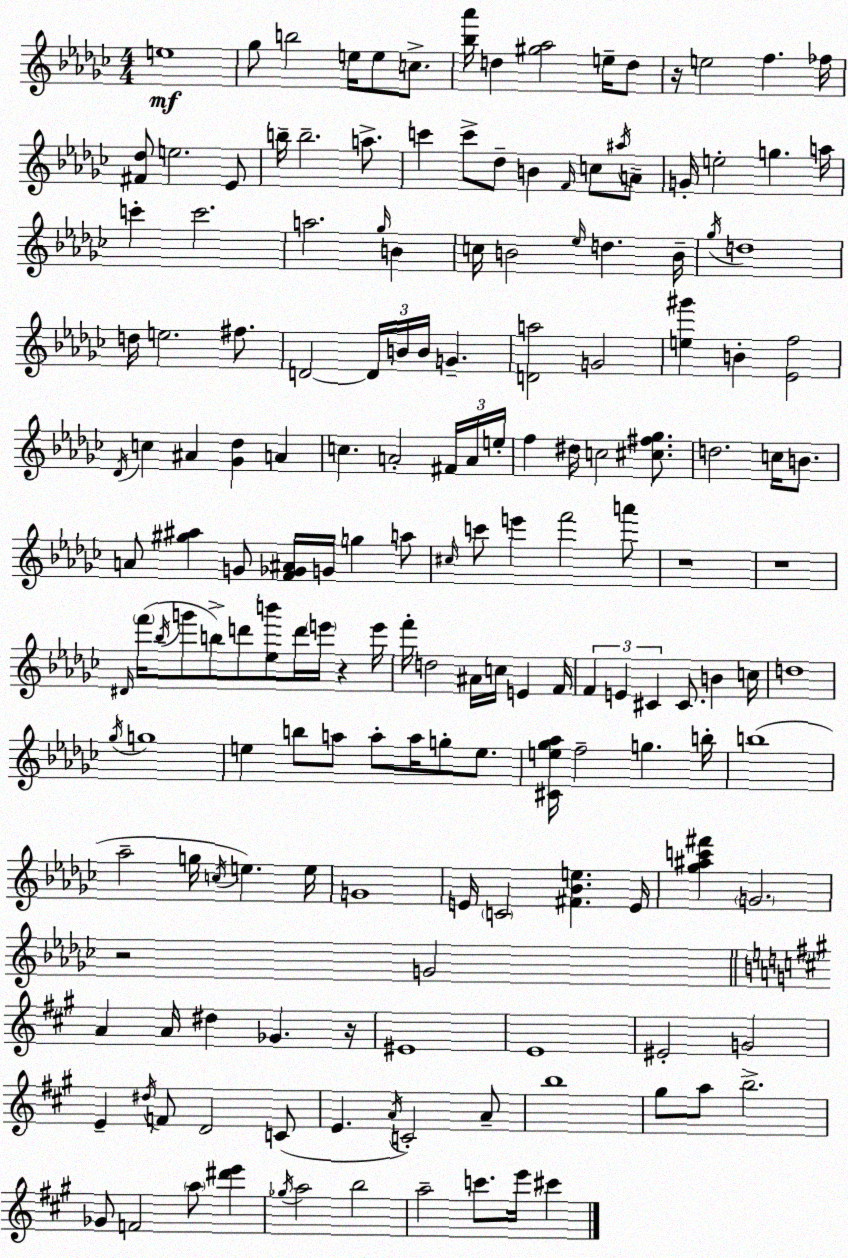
X:1
T:
M:4/4
L:1/8
K:Ebm
!mf!=e8 | g =b4 =e/2 =e !accent!=c3/2 | [ba']/2 =d2 [^ga]4 !tenuto!=e/2 =d | z/2 =e4 f3 _f/2 |
[^Fd] =e6 _E | !tenuto!=b/2 !tenuto!=b6 !accent!=a3/2 | =c'2 !accent!=c' !tenuto!d =B2 {F/2} =c {/^a/2} !tenuto!=A | .=G/2 .=e4 =g3 =a/2 |
.=c'2 =c'6 | =a6 {g/2} =B2 | =c/2 =B4 {e/2} =d3 !tenuto!=B/2 | {/g/2} =d8 |
=d/2 =e6 ^f3/2 | =D4- (3=D/2 =B/2 =B/2 !tenuto!=G3 | [=D=a]4 =G4 | [=e^g']2 .=B2 [_Ef]4 |
{/D/2} =c2 ^A2 [Gd]2 =A2 | =c3 .=A4 (3^F/2 =A/2 .=e/2 | f2 ^d/2 =c4 [^c^fg]3/2 | =d6 =c/2 =B3/2 |
=A [^g^a]2 =G [F_G^A]/2 =G/2 =g2 =a | {^c/2} =c' =e'2 f'4 =a' | z8 | z8 |
{^D/2} (f'/2 {/b/2} =g' !accent!=b) =d' [e=b'] =d'/2 =e'/2 z2 =e'/2 | .f'/2 =d4 ^A/2 =c/2 =E2 F/2 | (3F2 =E2 ^C2 ^C3/2 =B2 =c/2 | =d8 |
{/g/2} =g8 | =e2 =b =a .=a =a/2 .=g =e3/2 | [^C=ega]/2 !tenuto!f4 =g3 .=b/2 | (=b8 |
!tenuto!a4 =g/2 {/=c/2} =e3) =e/2 | =G8 | =E/2 =C4 [^FB=e]3 =E/2 | [g^a=c'^f']2 =G6 |
z4 =G4 ||
K:A
A2 A/2 ^d2 _G3 z/2 | ^E8 | E8 | .^E4 =G4 |
!tenuto!E2 {/^d/2} =F =D4 (=C | E3 {/A/2} .=C4) !tenuto!A | b8 | g a !accent!b6 |
_G =F4 a [^d'e']2 | {/_g/2} a4 b4 | !tenuto!a4 =c'3/2 e'/2 ^c'2 |]